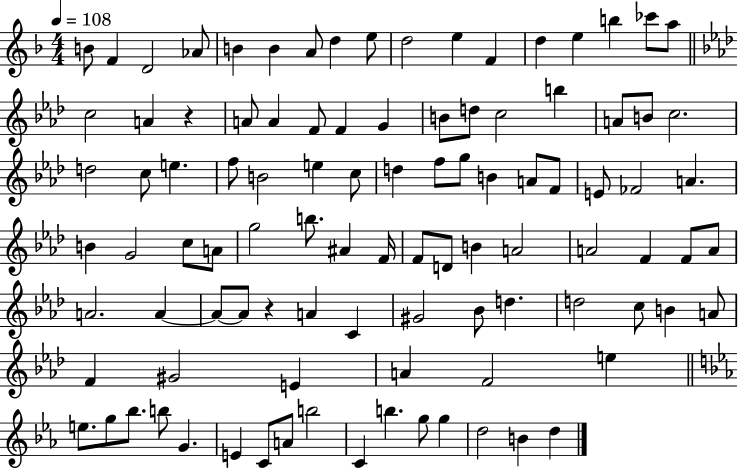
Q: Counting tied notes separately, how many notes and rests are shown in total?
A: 100